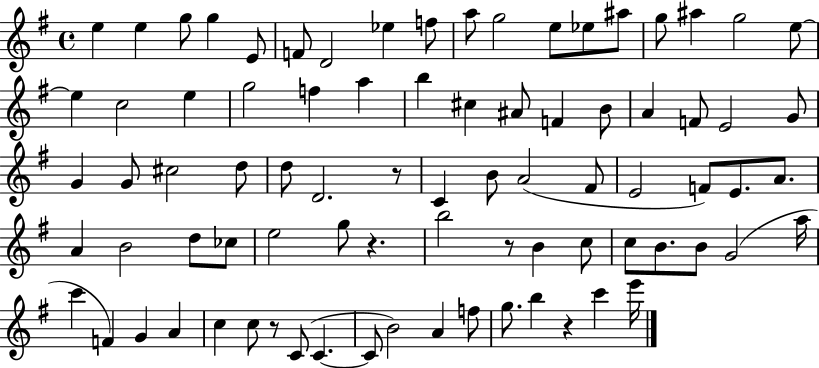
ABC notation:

X:1
T:
M:C
L:1/8
K:G
e2 e2 g g2 E | =F D4 _e2 =f | a g4 e _e ^a | g ^a2 g4 e- |
e2 c4 e2 | g4 =f2 a2 | b2 ^c2 ^A =F2 B | A2 =F E4 G |
G2 G ^c4 d | d D6 z | C2 B (A4 F | E4 =F) E3/2 A3/2 |
A2 B4 d _c | e4 g z3 | b4 z B2 c | c B3/2 B (G4 a/2 |
c'2 =F2) G2 A2 | c2 c z (C C3- | C B4) A2 =f | g3/2 b2 z2 c'2 e'/2 |]